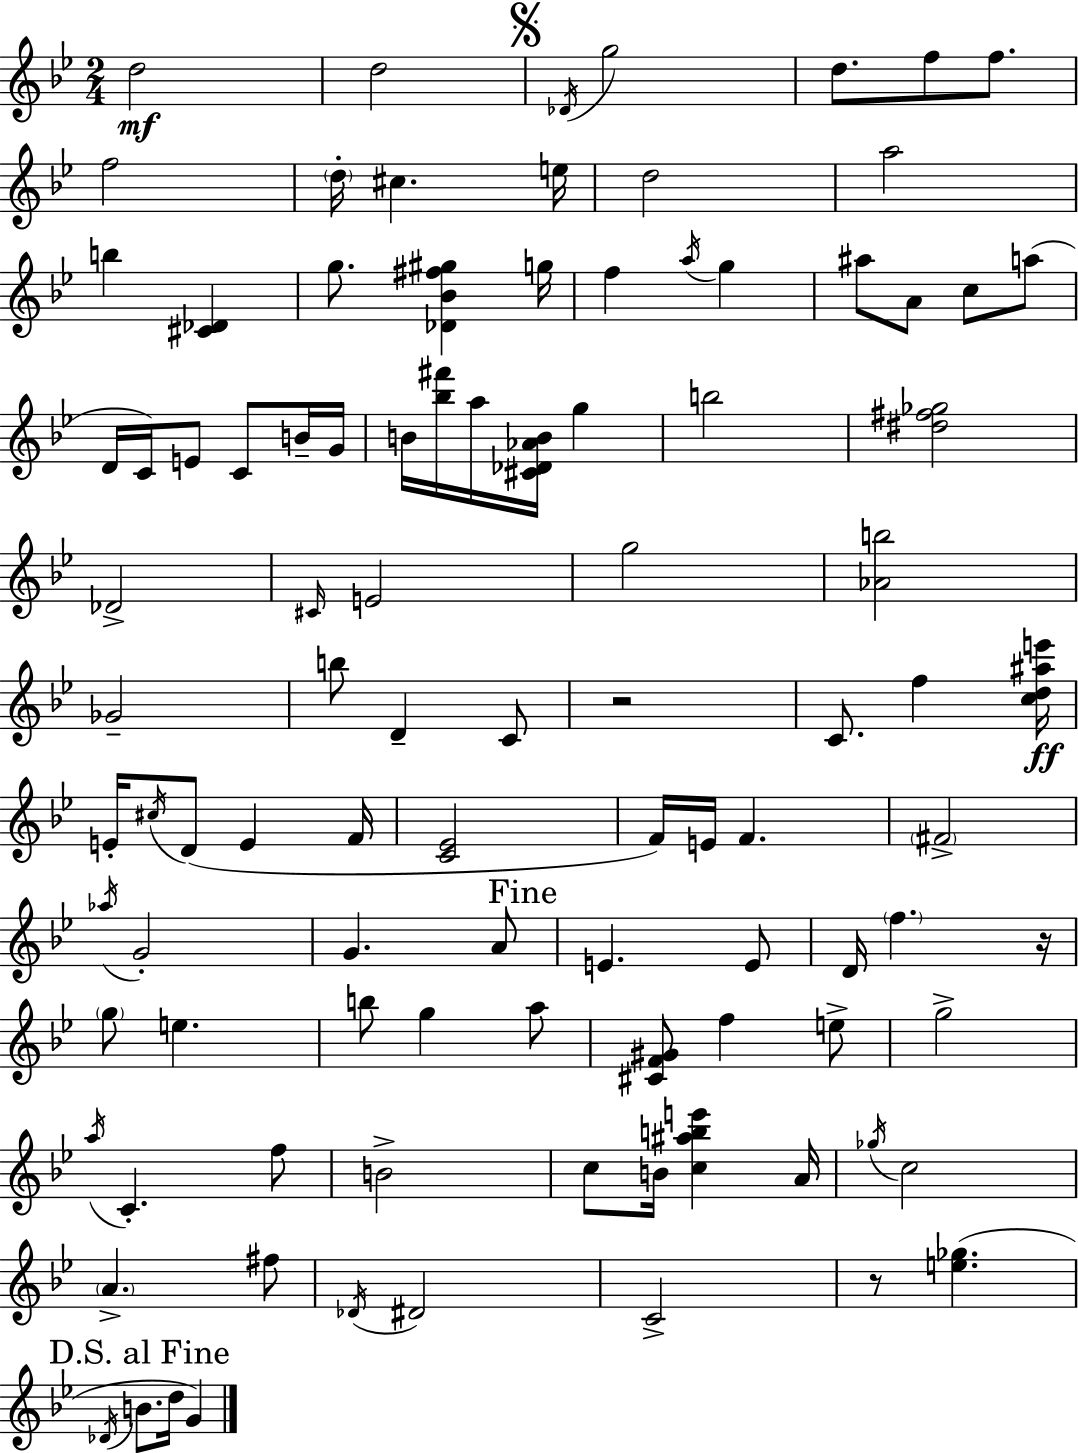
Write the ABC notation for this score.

X:1
T:
M:2/4
L:1/8
K:Bb
!mf!d4 | d4 !segno!| {/_D/2} g4 | d3/2 f f3/2 |
f4 | .d/2 ^c3 =e/2 | d4 | a4 |
=b2 [^C_D]2 | g3/2 [_DB^f^g]2 =g/2 | f2 {/a/2} g2 | ^a =A c (=a |
D/2 C/2) =E C !tenuto!=B/2 G/2 | =B/2 [_b^f']/2 a/2 [^C_D_A=B]/2 g2 | =b4 | [^d^f_g]4 |
!accent!_D4 | {^C/2} =E4 | g4 | [_A=b]4 |
!tenuto!_G4 | =b !tenuto!D2 C | z4 | C3/2 f2 !ff![cd^a=e']/2 |
.=E/2 {/^c/2} (D =E2 F/2 | [CE]4 | F/2) =E/2 F3 | !accent!^F4 |
{/_a/2} .G4 | G3 A "^Fine"| =E3 =E | D/2 f3 z/2 |
g =e3 | =b g2 a | [^CF^G] f2 !accent!=e | !accent!g4 |
{/a/2} .C3 f | !accent!=B4 | c =B/2 [c^a=b=e']2 =A/2 | {/_g/2} c4 |
!accent!A3 ^f | {/_D/2} ^D4 | !accent!C4 | z ([=e_g]3 |
{/_D/2} =B3/2 =d/2 G2) "^D.S. al Fine"|]